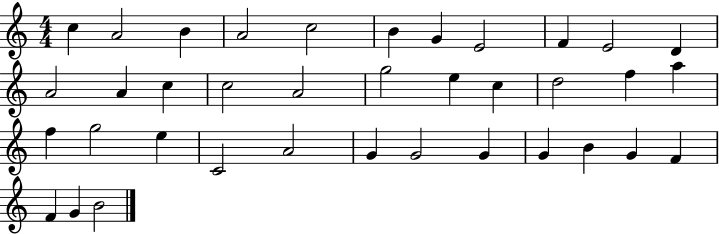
X:1
T:
M:4/4
L:1/8
K:C
c2 A4 B2 | A4 c4 | B2 G2 E4 | F2 E4 D2 |
A4 A2 c2 | c4 A4 | g4 e2 c2 | d4 f2 a2 |
f2 g4 e2 | C4 A4 | G2 G4 G2 | G2 B2 G2 F2 |
F2 G2 B4 |]